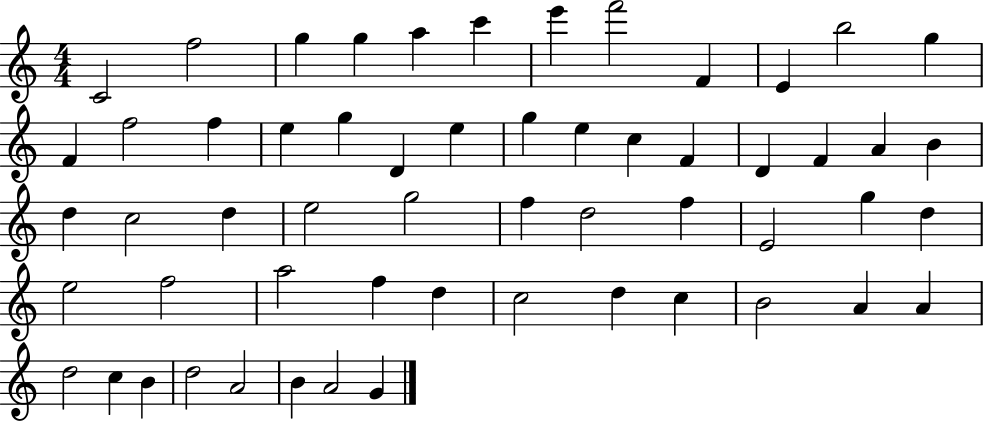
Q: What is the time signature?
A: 4/4